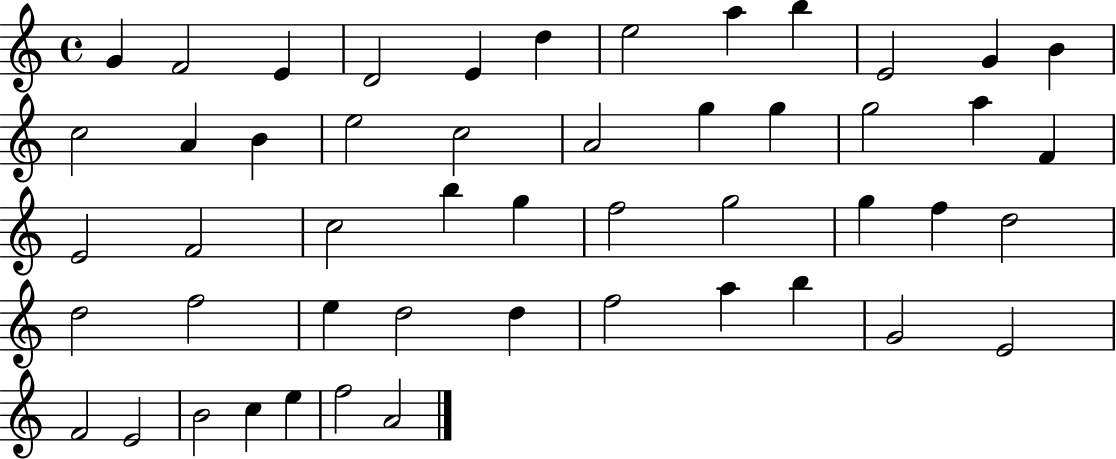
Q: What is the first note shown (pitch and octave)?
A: G4